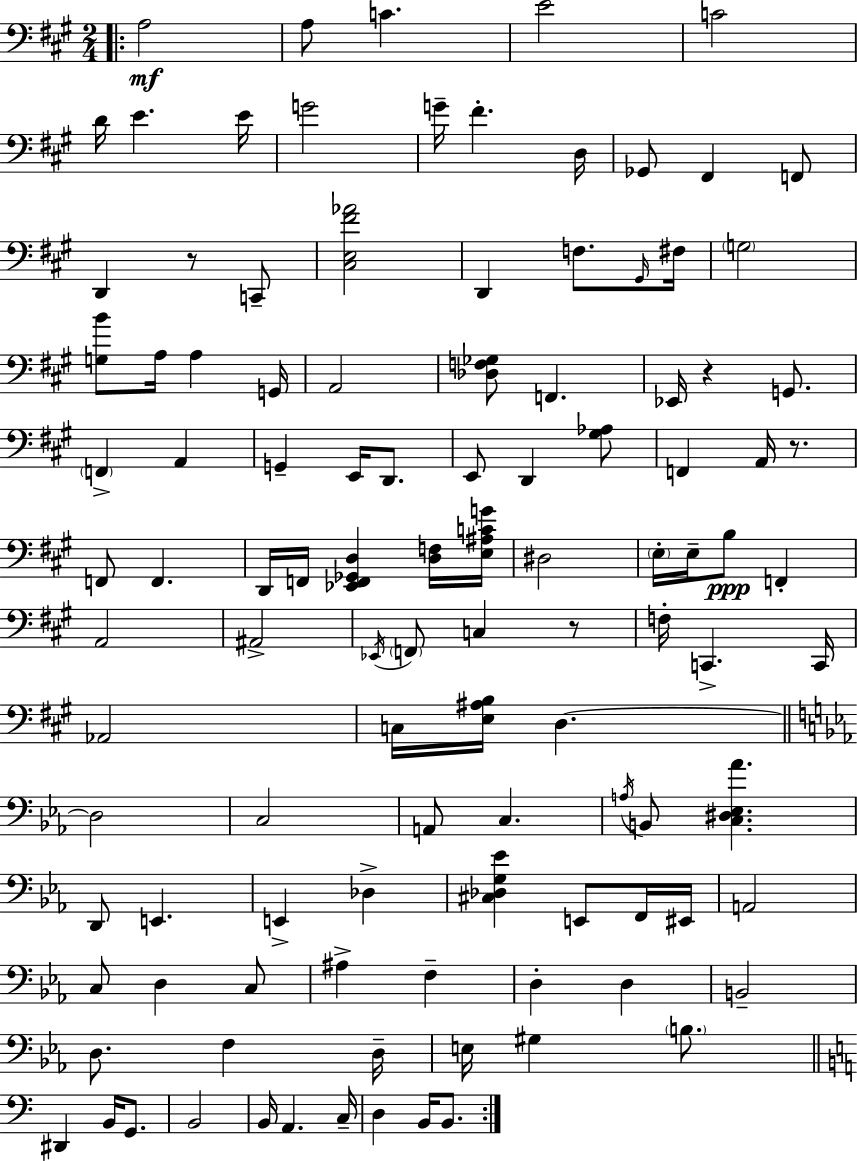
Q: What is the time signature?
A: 2/4